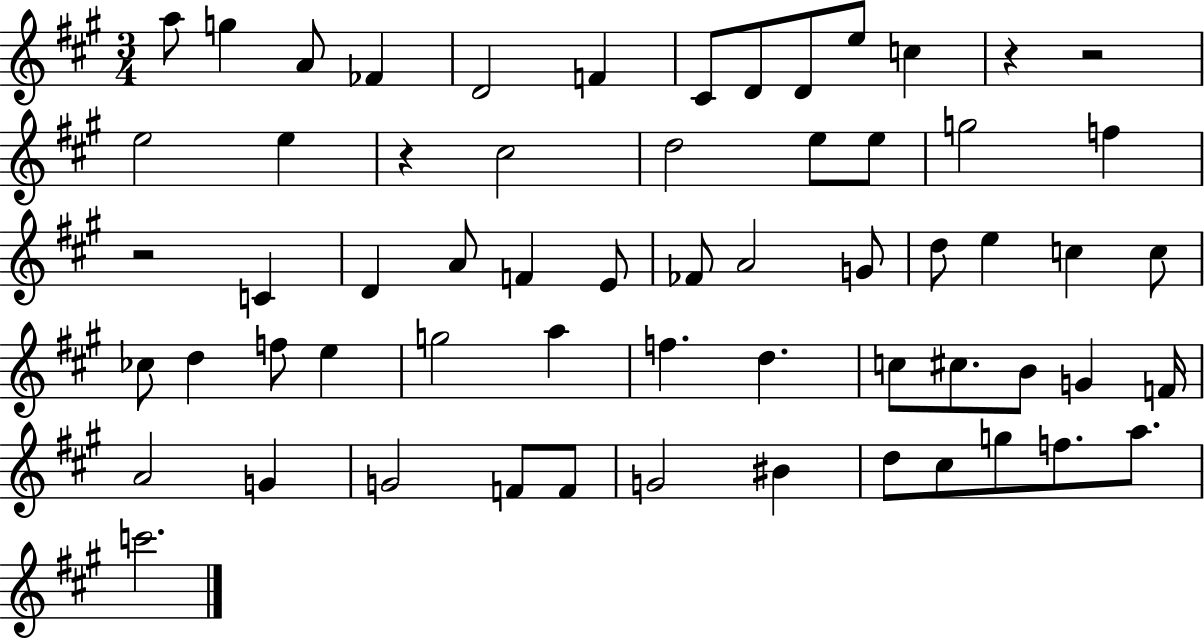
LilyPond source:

{
  \clef treble
  \numericTimeSignature
  \time 3/4
  \key a \major
  a''8 g''4 a'8 fes'4 | d'2 f'4 | cis'8 d'8 d'8 e''8 c''4 | r4 r2 | \break e''2 e''4 | r4 cis''2 | d''2 e''8 e''8 | g''2 f''4 | \break r2 c'4 | d'4 a'8 f'4 e'8 | fes'8 a'2 g'8 | d''8 e''4 c''4 c''8 | \break ces''8 d''4 f''8 e''4 | g''2 a''4 | f''4. d''4. | c''8 cis''8. b'8 g'4 f'16 | \break a'2 g'4 | g'2 f'8 f'8 | g'2 bis'4 | d''8 cis''8 g''8 f''8. a''8. | \break c'''2. | \bar "|."
}